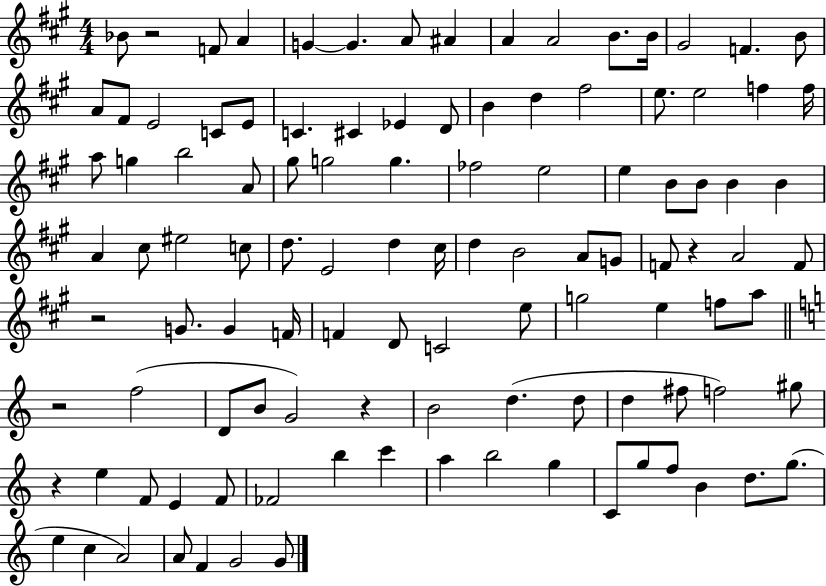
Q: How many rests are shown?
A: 6